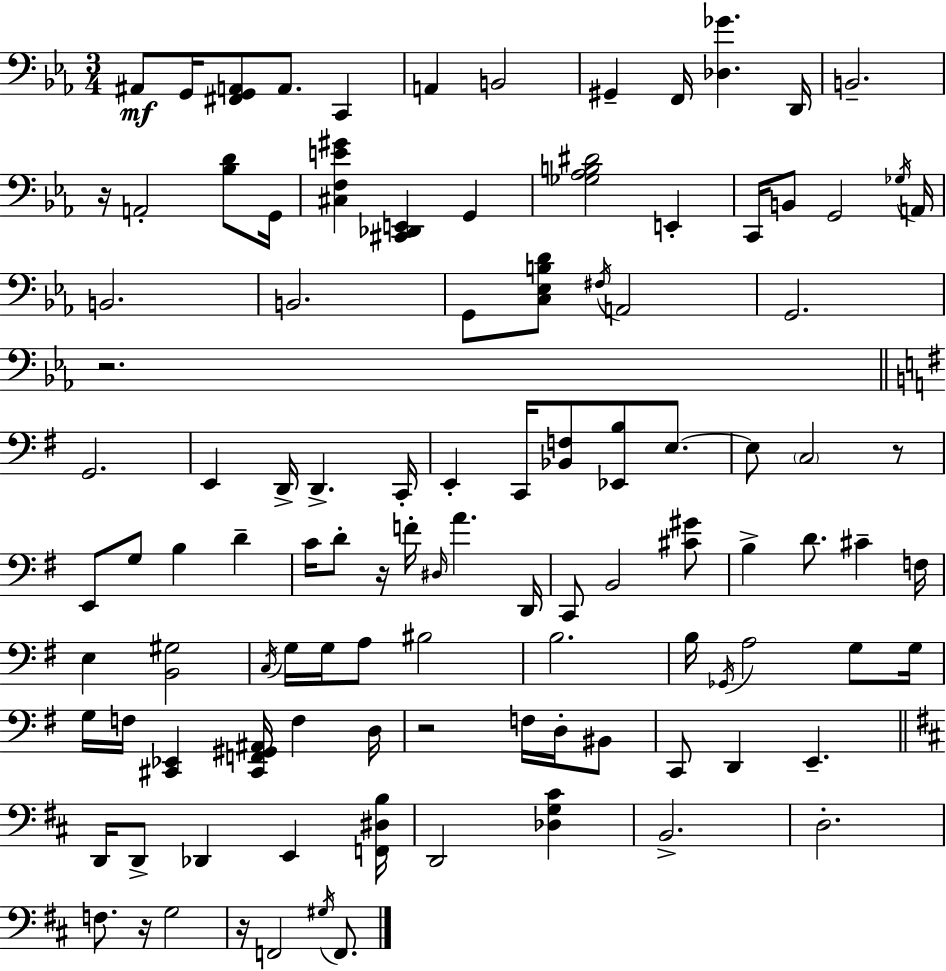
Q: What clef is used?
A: bass